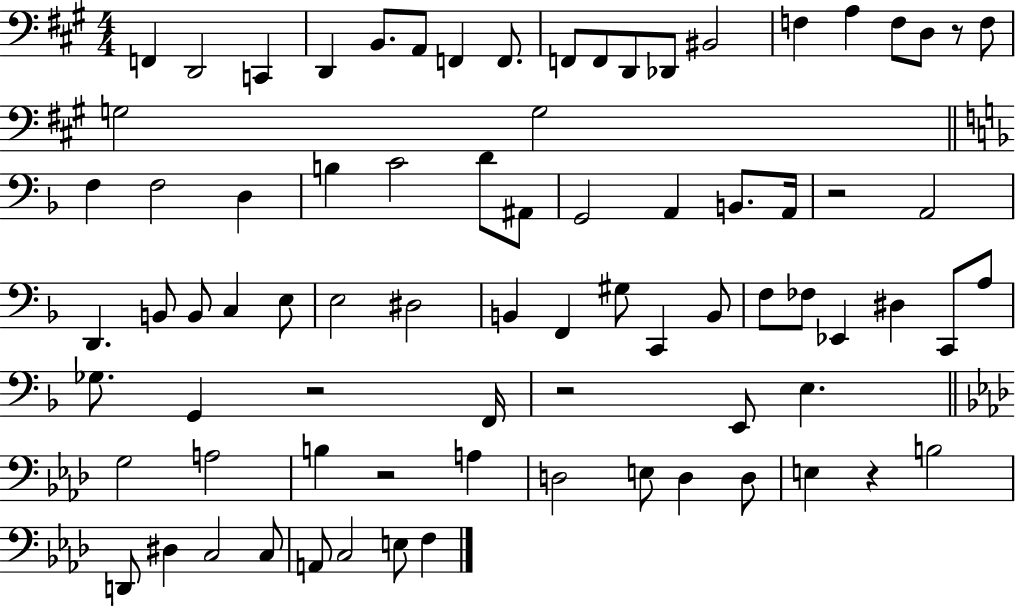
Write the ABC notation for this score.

X:1
T:
M:4/4
L:1/8
K:A clef=bass
=F,,2 D,,4 =C,,2 | D,,2 B,,3/2 A,, =F,,2 =F,,3/2 | =F,, =F,, D,, _D,, ^B,,4 | =F,2 A,2 =F, D, z =F, |
=G,4 =G,4 ||
K:Dm clef=bass
F,2 F,4 D,2 | =B,2 C4 D ^A,, | G,,4 A,,2 =B,,3/2 A,,/2 | z4 A,,4 |
D,,3 =B,, =B,, C,2 E, | E,4 ^D,4 | =B,,2 F,,2 ^G, C,,2 =B,, | F, _F, _E,,2 ^D,2 C,, A, |
_G,3/2 =G,,2 z4 F,,/2 | z4 E,, E,3 ||
K:Fm clef=bass
G,4 =A,4 | =B,2 z4 =A,2 | =D,4 =E, =D,2 =D, | =E,2 z2 =B,4 |
=D,, ^D,2 C,4 C, | =A,, C,4 =E, F,2 |]